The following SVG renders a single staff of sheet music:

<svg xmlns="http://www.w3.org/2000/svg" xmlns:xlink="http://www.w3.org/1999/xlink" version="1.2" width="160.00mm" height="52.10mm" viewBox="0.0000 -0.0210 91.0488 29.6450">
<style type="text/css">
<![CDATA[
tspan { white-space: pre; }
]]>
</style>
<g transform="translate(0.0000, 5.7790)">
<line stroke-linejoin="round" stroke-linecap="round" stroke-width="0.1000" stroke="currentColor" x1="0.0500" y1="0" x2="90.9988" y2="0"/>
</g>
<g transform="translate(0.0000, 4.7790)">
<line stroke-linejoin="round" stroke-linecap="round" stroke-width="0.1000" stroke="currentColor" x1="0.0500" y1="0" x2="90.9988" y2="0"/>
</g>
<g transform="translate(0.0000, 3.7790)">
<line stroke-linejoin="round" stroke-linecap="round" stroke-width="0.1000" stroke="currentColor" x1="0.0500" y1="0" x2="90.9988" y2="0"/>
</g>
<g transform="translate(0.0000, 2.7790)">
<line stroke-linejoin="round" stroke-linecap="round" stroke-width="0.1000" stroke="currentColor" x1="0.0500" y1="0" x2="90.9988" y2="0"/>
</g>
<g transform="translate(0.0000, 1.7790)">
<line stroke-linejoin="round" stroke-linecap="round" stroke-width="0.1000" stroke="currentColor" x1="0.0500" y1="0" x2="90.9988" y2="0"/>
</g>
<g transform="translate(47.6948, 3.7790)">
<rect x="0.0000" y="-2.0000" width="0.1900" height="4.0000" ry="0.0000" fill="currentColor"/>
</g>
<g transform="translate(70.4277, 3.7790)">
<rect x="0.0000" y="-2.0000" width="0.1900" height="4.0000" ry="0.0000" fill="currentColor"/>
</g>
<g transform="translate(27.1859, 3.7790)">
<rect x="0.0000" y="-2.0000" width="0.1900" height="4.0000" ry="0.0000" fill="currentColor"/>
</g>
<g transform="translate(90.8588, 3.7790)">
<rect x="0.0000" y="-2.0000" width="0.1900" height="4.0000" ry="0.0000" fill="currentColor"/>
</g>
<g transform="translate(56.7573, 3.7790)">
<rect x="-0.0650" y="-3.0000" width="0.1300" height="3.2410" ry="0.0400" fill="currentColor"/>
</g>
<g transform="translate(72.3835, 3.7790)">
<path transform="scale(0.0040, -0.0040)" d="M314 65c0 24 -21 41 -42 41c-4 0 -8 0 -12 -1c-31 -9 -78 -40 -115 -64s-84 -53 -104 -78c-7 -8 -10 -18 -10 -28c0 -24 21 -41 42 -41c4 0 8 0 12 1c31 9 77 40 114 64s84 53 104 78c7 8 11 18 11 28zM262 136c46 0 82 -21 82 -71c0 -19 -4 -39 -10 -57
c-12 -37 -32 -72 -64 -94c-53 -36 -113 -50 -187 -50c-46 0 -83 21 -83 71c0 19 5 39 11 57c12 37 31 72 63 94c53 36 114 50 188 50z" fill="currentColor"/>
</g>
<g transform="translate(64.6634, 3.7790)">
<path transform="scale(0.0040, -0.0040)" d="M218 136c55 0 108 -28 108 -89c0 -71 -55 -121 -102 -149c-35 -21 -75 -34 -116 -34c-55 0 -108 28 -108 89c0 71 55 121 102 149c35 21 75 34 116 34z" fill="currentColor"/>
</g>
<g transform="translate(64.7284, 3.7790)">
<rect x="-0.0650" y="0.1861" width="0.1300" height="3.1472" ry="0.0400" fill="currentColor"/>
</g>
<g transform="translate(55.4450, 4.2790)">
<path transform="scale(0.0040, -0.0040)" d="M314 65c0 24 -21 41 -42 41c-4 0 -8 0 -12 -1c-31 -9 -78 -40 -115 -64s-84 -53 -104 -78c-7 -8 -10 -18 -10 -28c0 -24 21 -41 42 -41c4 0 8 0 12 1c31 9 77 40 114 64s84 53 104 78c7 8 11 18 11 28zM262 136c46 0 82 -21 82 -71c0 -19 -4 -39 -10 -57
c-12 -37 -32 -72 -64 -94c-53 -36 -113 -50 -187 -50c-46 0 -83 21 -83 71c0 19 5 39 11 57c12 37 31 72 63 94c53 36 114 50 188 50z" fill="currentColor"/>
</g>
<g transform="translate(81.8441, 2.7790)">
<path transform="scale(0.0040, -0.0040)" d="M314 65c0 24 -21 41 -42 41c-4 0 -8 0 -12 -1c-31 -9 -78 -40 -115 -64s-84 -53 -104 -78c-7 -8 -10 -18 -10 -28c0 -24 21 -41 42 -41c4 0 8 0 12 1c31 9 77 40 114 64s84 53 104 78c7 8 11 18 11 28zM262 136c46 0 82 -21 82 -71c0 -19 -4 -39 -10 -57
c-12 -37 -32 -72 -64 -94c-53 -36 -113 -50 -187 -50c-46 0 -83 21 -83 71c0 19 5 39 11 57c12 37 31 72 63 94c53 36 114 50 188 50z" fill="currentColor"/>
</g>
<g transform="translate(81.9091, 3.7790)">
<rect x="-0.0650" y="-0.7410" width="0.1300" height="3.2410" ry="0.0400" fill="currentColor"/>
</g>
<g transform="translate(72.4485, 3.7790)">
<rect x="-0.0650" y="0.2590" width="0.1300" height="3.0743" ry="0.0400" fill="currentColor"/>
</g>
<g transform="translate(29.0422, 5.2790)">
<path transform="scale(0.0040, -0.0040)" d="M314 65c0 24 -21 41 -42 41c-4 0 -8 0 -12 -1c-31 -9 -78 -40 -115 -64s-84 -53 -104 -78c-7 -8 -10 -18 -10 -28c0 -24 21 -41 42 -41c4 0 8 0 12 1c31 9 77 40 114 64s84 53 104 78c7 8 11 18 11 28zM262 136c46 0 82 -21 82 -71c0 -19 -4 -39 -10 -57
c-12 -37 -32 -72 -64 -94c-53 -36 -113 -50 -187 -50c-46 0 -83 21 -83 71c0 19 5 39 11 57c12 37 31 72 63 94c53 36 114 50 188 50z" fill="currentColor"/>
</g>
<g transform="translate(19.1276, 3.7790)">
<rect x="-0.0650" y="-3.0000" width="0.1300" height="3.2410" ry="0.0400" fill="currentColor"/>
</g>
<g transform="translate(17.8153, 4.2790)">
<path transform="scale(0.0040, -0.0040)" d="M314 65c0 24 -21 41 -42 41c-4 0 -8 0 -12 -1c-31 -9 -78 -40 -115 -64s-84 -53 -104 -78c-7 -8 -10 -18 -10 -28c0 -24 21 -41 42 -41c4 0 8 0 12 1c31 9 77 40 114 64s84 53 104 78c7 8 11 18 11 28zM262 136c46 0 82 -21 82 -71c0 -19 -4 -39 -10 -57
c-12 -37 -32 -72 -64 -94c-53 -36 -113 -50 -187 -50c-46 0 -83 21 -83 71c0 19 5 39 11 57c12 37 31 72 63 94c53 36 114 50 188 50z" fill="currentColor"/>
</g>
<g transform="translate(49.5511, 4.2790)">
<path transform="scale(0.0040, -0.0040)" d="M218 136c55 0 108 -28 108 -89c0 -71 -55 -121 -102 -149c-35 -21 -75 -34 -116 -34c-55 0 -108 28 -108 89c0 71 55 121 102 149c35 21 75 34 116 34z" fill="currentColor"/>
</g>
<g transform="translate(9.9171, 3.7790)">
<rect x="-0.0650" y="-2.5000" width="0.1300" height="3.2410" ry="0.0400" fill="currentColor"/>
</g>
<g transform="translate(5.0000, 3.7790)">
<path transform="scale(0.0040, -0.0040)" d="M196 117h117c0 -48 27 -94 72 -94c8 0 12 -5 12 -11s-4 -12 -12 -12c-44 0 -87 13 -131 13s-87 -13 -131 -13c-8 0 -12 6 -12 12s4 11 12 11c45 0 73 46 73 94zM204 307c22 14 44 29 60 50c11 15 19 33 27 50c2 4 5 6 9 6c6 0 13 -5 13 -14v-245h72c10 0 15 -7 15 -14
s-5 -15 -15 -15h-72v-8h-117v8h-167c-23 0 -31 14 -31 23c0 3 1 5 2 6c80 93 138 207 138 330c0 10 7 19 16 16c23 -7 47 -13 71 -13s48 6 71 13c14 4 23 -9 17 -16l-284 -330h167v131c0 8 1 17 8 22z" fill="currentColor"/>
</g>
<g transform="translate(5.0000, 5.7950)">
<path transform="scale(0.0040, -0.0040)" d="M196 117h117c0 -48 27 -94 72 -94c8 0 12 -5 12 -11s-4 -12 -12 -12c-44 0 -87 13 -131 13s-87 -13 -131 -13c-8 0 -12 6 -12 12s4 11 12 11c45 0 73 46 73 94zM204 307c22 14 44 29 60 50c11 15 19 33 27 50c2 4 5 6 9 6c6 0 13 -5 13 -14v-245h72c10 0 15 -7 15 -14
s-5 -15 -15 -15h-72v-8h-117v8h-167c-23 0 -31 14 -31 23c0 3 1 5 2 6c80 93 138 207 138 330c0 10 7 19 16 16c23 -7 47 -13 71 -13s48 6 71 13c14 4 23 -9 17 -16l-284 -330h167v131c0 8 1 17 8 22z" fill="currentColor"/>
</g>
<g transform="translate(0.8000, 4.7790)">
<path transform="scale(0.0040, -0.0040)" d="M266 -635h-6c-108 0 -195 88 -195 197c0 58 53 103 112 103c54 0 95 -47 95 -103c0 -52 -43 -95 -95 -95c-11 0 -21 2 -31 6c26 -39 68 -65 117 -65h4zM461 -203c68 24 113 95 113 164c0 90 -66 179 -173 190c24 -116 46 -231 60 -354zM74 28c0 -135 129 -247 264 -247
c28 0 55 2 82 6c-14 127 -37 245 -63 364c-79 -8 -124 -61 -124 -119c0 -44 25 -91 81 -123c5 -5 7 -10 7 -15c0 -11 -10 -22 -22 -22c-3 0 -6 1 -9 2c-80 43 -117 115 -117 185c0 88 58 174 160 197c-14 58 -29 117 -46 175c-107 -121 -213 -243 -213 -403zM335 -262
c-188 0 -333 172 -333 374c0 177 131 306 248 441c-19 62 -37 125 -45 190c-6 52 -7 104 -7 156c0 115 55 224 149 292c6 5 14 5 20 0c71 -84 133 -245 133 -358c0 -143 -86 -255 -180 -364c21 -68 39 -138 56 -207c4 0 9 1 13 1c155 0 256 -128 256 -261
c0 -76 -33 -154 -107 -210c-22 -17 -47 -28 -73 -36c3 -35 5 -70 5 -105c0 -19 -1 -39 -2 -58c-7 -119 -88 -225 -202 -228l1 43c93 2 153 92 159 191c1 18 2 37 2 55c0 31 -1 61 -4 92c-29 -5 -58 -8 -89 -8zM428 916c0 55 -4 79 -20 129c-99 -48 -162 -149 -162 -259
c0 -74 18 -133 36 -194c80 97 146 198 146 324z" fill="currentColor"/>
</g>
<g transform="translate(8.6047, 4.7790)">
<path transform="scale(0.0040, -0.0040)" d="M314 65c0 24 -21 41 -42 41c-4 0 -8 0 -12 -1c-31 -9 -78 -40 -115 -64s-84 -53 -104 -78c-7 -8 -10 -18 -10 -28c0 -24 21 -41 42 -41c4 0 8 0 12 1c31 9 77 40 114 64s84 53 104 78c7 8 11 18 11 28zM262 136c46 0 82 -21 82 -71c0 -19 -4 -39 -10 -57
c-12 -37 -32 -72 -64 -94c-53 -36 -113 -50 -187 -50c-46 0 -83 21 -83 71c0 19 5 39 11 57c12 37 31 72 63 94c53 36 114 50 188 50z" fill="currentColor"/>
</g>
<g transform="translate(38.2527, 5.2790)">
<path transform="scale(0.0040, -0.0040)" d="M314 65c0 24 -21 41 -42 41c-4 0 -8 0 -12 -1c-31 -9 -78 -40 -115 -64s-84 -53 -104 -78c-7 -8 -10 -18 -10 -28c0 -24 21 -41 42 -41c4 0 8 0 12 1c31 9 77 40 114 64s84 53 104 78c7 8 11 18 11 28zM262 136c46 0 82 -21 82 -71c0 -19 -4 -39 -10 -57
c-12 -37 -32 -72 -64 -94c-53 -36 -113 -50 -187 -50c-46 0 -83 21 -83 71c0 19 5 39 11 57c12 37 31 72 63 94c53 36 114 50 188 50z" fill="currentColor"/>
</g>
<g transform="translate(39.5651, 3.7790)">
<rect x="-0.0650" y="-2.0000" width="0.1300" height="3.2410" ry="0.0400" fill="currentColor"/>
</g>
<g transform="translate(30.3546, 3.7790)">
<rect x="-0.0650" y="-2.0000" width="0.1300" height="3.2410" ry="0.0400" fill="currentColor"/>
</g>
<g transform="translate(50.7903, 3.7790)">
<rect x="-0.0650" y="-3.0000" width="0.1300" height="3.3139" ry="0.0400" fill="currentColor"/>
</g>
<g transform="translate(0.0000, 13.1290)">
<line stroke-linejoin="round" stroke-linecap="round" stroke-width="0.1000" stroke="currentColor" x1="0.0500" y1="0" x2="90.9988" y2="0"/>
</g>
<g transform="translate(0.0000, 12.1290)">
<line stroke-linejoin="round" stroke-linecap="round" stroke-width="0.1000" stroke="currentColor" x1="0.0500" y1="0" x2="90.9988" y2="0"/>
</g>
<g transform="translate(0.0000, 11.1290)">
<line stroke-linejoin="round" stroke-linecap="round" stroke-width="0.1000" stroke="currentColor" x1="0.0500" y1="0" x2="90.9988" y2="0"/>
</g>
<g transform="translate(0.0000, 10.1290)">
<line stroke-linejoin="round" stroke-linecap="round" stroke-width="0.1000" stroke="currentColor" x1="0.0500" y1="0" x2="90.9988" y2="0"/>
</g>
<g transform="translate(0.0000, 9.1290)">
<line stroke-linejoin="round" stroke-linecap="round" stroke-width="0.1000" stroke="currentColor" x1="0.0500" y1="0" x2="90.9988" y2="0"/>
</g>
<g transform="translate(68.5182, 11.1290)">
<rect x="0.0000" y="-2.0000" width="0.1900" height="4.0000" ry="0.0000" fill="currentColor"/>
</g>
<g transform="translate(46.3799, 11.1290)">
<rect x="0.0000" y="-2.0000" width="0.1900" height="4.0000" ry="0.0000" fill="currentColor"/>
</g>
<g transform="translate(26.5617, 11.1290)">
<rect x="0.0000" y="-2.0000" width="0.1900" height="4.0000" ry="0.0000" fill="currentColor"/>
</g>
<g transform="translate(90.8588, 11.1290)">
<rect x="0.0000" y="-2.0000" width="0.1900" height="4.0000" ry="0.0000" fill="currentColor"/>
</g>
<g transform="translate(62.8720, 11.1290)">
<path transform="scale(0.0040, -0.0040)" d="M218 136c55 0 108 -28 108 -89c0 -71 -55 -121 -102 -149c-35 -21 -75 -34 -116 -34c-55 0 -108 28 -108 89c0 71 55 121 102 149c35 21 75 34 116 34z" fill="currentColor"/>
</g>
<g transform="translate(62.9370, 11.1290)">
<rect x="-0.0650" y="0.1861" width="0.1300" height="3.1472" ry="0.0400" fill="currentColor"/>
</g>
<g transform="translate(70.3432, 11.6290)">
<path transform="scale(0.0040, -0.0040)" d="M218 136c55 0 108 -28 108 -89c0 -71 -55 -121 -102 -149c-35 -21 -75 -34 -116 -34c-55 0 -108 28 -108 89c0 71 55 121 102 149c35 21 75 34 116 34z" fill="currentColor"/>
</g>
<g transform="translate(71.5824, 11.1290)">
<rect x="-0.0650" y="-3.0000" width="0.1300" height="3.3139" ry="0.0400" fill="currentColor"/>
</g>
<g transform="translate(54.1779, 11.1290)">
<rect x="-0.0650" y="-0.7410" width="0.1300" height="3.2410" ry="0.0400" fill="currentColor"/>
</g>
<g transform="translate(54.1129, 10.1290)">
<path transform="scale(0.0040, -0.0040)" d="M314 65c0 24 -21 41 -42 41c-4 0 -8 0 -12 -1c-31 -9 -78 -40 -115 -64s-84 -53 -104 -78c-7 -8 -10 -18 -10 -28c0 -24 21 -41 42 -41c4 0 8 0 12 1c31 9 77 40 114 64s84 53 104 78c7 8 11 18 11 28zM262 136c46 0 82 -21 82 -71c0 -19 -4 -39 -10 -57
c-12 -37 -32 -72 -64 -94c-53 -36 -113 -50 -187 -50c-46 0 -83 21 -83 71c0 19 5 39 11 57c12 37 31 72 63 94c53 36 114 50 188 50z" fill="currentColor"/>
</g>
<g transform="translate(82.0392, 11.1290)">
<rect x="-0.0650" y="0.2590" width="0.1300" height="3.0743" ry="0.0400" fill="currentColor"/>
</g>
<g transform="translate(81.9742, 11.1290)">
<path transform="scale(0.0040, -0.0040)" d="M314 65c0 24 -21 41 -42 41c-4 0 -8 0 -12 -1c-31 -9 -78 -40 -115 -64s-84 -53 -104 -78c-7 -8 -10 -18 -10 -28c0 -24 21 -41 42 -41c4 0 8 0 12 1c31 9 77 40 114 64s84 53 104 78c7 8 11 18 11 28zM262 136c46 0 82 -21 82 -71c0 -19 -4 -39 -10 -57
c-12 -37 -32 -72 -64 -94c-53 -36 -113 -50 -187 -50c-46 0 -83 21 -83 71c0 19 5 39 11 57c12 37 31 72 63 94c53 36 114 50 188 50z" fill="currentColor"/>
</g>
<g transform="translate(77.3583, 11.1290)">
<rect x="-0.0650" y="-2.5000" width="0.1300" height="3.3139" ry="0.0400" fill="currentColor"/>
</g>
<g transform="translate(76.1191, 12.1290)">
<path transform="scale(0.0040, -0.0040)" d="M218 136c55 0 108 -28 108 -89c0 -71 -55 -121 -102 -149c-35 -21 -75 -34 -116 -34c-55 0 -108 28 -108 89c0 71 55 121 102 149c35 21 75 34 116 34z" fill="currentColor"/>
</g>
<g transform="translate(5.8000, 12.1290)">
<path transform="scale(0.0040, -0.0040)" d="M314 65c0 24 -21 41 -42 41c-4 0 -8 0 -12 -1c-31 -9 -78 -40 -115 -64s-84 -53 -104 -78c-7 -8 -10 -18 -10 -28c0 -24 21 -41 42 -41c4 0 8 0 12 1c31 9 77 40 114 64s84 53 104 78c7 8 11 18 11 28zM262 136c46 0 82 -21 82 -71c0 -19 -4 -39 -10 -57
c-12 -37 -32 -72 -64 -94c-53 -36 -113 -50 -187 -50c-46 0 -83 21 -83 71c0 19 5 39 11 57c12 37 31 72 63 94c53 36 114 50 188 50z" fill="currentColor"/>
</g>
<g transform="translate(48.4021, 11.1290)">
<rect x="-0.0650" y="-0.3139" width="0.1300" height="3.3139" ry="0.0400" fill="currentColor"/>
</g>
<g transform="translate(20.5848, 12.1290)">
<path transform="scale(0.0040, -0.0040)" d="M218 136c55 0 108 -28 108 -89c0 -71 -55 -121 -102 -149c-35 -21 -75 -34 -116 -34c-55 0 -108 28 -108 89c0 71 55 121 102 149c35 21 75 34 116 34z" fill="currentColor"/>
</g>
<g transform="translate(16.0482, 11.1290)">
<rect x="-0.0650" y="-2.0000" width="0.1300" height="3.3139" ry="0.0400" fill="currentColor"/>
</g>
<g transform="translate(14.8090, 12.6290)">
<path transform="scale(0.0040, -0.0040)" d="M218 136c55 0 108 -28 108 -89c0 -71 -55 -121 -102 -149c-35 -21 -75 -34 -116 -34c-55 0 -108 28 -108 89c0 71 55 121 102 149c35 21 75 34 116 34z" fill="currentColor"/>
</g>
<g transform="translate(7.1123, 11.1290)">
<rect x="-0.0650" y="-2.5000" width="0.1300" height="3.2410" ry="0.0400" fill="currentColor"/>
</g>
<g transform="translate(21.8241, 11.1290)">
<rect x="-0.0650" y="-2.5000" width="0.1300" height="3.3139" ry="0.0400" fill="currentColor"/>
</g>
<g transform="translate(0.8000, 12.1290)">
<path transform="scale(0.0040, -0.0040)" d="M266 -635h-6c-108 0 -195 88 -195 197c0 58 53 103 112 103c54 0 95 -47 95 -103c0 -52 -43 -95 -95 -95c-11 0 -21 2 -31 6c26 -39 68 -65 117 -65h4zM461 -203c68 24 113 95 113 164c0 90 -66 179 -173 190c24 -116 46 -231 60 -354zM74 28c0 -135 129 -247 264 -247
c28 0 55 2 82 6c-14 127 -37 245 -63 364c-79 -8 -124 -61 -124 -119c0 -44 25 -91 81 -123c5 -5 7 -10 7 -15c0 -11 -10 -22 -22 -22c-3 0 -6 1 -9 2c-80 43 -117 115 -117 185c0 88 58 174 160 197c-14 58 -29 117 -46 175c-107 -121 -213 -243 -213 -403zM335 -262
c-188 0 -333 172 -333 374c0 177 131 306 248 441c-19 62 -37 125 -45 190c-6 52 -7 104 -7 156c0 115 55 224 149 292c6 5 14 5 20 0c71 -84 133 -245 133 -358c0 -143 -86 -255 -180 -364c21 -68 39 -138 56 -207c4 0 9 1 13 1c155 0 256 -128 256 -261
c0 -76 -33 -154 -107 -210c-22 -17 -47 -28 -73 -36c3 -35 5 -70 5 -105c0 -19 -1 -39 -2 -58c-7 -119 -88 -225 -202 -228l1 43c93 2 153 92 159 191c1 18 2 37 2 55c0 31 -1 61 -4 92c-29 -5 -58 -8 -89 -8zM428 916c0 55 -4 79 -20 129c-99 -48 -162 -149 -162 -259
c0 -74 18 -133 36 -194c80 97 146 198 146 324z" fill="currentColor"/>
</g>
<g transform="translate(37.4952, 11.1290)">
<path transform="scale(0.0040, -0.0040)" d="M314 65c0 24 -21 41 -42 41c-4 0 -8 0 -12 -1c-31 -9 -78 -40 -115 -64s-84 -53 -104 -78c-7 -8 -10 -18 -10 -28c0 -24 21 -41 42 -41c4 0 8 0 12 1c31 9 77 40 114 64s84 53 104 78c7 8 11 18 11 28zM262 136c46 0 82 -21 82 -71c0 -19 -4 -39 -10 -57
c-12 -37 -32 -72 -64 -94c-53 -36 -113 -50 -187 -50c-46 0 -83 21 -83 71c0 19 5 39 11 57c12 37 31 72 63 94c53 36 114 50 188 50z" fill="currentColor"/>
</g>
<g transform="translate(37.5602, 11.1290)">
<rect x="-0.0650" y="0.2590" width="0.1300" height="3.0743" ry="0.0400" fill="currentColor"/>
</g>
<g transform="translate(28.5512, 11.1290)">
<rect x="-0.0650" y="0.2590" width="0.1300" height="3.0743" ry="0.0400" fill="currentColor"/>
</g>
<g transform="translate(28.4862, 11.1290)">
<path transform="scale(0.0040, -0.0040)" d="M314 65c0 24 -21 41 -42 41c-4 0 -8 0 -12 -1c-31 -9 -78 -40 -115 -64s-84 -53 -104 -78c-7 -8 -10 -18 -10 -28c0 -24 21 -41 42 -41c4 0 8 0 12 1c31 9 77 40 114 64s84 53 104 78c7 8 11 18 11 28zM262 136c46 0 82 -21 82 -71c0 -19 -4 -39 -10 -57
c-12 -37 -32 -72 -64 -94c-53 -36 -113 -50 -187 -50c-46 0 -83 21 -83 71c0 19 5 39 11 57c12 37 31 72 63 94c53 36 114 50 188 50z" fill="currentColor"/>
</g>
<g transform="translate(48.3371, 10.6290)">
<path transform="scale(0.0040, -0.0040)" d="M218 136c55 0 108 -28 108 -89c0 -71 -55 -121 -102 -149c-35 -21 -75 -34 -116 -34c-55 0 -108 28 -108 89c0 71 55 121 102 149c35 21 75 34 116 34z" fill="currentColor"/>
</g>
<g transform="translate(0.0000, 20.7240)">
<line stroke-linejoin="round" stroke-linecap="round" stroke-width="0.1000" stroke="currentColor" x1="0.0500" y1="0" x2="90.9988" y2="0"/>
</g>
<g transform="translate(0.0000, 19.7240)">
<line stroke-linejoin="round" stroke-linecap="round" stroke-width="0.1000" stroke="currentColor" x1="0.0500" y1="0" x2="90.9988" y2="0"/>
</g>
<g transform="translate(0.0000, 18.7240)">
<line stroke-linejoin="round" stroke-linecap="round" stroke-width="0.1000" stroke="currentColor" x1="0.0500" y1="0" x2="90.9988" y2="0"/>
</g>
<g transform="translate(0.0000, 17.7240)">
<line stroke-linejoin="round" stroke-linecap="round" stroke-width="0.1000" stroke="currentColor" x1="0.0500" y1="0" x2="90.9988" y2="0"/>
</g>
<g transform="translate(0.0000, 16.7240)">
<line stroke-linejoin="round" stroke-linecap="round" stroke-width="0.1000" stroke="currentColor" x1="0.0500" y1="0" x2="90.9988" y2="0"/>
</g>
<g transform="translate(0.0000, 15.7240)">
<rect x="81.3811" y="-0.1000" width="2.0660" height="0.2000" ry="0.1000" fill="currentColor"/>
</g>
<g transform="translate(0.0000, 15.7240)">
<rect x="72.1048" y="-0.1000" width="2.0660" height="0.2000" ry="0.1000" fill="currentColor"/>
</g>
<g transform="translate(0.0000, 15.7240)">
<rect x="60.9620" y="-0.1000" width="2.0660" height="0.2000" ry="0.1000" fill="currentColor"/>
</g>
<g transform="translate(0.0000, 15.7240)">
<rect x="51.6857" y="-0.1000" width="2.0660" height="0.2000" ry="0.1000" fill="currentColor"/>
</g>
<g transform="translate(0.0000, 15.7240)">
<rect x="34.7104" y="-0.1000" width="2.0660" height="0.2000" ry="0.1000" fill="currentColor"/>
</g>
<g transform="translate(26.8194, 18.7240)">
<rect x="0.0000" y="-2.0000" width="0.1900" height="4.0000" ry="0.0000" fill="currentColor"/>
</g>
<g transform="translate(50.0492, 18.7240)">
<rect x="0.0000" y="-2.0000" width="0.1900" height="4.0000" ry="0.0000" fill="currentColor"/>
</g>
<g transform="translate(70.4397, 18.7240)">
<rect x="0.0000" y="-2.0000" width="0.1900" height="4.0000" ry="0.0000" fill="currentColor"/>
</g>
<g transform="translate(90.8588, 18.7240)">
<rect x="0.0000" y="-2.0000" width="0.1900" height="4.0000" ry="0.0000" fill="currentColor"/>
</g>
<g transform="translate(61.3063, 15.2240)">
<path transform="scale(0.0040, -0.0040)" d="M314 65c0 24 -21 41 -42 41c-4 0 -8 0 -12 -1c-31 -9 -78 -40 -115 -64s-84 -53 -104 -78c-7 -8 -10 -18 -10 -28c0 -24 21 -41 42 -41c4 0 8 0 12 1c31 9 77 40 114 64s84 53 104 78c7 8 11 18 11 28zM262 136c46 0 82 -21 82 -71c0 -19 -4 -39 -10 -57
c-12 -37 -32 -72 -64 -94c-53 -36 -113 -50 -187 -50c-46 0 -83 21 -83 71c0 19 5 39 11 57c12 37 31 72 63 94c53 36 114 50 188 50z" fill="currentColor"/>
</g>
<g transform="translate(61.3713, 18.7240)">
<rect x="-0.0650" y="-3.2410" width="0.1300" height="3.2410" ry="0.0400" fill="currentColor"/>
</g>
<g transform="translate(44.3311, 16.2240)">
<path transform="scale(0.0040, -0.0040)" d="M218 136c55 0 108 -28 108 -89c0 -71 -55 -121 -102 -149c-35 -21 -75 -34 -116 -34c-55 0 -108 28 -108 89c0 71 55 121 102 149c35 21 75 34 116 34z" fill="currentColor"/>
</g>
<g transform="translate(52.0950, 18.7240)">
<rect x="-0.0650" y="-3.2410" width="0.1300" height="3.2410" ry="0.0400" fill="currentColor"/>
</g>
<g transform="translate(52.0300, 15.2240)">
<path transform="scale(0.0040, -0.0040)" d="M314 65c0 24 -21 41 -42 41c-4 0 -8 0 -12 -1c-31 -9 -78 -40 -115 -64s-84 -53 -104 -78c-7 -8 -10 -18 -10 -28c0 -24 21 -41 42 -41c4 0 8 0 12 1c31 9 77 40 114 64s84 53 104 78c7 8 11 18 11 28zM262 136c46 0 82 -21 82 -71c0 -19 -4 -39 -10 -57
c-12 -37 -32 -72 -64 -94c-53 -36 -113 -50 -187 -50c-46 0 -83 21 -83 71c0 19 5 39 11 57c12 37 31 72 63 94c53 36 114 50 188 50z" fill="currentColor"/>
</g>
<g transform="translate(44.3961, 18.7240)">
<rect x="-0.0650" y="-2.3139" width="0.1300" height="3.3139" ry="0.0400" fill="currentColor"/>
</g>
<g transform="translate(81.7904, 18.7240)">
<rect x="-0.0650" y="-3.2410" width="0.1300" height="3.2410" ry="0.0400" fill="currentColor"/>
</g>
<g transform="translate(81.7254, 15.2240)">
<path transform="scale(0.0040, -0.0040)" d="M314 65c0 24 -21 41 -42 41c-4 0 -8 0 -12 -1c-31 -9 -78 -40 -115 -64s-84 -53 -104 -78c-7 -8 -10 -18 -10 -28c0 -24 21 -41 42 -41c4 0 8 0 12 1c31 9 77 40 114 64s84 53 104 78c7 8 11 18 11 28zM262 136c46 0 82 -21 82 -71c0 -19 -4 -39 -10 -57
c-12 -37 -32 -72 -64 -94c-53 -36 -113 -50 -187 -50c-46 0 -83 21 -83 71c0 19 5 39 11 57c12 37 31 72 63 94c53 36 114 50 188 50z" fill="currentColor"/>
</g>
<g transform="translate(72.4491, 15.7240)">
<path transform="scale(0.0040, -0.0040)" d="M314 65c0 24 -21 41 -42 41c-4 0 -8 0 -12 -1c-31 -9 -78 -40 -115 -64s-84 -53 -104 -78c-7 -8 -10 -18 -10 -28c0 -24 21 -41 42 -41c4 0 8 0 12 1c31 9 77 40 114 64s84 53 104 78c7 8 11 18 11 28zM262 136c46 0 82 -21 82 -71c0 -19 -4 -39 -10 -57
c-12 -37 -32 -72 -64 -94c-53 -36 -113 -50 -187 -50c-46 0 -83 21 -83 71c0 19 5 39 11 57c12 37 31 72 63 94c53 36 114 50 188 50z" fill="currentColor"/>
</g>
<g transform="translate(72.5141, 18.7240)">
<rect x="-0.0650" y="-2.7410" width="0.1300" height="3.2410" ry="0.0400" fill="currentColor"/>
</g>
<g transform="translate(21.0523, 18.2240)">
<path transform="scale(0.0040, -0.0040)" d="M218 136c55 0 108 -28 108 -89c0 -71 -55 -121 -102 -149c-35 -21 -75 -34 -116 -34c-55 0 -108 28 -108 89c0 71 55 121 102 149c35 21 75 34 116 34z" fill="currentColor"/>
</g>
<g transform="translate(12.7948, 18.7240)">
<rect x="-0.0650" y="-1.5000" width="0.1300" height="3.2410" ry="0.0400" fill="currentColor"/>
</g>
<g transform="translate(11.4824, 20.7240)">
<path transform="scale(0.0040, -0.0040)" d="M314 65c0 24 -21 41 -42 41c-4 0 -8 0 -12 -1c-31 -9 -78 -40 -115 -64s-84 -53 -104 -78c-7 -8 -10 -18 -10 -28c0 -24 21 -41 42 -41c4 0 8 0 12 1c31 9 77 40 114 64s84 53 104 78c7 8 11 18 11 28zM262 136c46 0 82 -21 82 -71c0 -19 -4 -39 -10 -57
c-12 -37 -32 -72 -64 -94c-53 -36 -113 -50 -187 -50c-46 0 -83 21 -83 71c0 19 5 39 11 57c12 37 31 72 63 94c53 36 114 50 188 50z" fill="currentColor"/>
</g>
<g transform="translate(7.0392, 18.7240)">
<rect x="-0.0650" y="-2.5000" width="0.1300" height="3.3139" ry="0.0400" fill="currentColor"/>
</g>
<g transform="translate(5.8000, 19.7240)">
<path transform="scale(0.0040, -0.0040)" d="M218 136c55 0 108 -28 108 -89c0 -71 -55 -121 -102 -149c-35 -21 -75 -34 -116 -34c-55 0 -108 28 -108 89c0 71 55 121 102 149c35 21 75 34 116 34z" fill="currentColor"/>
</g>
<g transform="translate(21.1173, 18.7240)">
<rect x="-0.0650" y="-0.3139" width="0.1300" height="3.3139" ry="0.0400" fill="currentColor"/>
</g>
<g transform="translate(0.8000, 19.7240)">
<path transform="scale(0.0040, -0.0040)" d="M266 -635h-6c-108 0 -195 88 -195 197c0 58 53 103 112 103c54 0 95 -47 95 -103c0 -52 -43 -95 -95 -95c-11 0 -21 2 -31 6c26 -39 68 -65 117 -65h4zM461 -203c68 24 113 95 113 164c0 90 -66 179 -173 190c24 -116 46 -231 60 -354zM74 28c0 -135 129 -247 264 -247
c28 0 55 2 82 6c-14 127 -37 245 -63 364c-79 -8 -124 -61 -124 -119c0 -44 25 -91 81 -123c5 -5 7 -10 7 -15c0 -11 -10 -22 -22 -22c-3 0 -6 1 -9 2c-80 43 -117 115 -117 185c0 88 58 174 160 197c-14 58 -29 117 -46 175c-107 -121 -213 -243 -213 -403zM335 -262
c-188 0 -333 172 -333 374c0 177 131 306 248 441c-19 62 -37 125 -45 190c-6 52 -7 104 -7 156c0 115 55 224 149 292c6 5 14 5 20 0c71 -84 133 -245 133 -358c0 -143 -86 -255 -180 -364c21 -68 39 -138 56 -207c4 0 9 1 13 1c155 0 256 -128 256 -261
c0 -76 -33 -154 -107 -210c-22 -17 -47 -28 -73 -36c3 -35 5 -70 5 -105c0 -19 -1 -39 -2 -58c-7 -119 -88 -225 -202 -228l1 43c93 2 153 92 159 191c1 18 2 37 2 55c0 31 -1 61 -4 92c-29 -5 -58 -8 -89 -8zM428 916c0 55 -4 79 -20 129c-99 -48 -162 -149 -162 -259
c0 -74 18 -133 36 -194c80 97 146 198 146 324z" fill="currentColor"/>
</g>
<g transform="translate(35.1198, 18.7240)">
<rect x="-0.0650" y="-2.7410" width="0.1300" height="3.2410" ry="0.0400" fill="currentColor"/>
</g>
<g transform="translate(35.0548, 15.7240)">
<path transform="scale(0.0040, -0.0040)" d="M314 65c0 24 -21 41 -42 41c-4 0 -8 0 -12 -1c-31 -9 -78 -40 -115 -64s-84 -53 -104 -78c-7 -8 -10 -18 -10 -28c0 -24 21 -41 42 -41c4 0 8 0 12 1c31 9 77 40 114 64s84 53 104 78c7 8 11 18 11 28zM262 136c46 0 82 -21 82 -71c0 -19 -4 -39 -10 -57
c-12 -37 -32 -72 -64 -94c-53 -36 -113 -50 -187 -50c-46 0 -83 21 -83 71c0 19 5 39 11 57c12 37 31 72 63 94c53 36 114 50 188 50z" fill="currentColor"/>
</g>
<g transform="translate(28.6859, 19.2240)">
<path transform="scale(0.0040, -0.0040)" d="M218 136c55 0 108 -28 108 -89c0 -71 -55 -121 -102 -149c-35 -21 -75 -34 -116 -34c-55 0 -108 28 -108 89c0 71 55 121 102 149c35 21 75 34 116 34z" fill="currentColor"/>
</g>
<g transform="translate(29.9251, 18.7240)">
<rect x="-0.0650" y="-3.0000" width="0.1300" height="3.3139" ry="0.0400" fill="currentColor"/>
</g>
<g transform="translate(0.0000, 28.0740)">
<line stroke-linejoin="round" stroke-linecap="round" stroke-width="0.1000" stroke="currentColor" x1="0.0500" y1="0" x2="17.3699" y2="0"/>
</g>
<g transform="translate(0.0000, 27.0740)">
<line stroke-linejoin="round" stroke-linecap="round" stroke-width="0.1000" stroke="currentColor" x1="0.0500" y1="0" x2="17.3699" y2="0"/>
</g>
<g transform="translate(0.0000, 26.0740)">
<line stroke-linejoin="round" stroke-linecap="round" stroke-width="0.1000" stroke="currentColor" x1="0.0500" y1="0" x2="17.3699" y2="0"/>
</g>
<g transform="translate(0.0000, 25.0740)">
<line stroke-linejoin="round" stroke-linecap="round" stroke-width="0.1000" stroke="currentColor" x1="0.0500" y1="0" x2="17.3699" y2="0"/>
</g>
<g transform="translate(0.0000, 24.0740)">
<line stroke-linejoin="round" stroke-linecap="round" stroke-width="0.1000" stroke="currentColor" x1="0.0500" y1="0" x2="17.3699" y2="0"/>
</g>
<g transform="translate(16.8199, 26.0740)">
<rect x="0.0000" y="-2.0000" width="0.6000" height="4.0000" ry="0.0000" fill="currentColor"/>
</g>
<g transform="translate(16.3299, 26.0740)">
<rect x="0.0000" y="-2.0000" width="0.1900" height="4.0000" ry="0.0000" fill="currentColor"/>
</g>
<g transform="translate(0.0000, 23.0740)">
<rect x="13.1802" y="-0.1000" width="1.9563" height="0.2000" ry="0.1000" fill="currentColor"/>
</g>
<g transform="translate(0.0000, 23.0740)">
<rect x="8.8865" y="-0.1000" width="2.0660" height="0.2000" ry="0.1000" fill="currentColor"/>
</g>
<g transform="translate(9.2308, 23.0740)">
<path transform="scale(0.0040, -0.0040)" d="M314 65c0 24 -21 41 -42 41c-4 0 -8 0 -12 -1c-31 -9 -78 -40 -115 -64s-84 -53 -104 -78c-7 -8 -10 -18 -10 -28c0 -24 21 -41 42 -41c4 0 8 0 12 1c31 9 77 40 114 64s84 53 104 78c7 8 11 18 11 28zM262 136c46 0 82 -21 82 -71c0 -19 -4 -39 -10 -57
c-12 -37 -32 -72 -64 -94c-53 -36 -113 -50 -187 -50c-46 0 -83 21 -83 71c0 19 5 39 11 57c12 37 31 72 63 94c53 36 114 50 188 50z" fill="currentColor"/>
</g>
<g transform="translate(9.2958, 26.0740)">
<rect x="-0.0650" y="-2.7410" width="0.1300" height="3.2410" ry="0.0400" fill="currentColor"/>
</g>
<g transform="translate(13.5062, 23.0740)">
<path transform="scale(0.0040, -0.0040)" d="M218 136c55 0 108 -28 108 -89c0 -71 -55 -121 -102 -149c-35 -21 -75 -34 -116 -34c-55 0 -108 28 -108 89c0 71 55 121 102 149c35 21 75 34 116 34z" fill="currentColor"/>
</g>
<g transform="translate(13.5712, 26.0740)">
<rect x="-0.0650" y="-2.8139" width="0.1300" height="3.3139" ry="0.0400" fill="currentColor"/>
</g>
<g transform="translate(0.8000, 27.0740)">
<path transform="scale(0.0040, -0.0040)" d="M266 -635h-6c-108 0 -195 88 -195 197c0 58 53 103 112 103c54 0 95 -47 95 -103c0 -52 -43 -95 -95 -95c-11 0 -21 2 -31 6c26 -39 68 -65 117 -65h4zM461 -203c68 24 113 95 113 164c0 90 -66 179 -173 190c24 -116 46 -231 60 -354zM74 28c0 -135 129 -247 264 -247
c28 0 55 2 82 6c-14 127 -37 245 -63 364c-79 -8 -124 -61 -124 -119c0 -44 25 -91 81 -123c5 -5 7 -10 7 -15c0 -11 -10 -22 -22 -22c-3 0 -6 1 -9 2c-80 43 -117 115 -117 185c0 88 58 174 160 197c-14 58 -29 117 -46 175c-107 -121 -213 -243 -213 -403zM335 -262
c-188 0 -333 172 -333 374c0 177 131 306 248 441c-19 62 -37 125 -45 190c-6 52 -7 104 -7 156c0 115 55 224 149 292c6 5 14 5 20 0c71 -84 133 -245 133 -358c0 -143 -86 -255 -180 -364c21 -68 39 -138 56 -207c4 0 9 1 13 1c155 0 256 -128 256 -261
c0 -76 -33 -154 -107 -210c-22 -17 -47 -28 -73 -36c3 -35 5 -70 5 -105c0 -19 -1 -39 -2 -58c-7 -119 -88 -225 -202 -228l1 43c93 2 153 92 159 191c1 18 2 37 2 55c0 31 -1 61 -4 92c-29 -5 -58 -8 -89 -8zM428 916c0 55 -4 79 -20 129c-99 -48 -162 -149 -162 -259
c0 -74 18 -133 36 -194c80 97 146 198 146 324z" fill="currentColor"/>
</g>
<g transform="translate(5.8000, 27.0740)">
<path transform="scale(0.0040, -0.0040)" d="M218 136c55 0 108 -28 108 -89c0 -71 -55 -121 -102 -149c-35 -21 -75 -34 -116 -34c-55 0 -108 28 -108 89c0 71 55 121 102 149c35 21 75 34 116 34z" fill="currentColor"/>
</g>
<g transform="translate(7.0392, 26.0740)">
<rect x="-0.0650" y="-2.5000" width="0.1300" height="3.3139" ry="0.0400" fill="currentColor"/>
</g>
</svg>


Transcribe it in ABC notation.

X:1
T:
M:4/4
L:1/8
K:C
G4 A4 | F4 F4 | A2 A4 B2 | B4 d4 |
G4 F2 G2 | B4 B4 | c2 d4 B2 | A2 G2 B4 |
G2 E4 c2 | A2 a4 g2 | b4 b4 | a4 b4 |
G2 a4 a2 |]